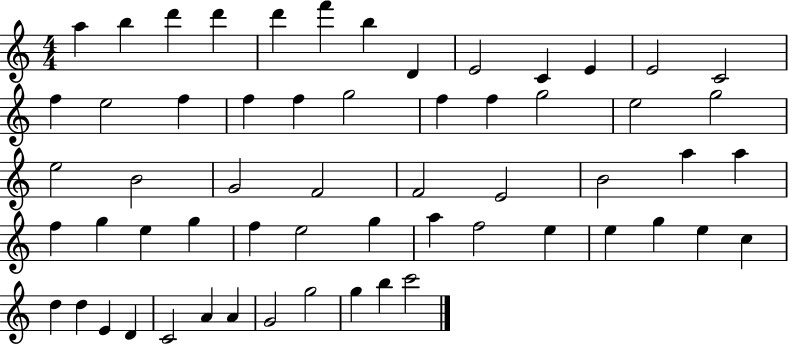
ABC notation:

X:1
T:
M:4/4
L:1/8
K:C
a2 b2 d'2 d'2 | d'2 f'2 b2 D2 | E4 C2 E2 | E4 C4 |
f2 e4 f2 | f2 f2 g4 | f2 f2 g4 | e4 g4 |
e4 B4 | G4 F4 | F4 E4 | B4 a2 a2 |
f2 g2 e2 g2 | f2 e4 g2 | a2 f4 e2 | e2 g2 e2 c2 |
d2 d2 E2 D2 | C4 A2 A2 | G4 g4 | g2 b2 c'4 |]